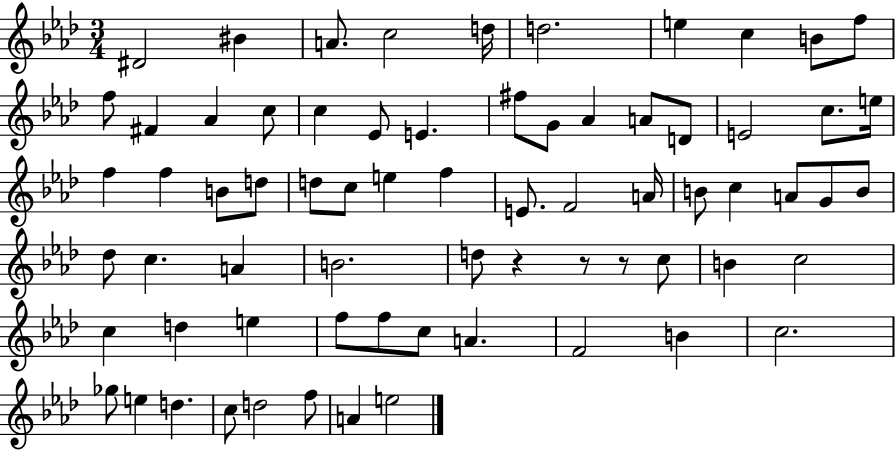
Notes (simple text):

D#4/h B#4/q A4/e. C5/h D5/s D5/h. E5/q C5/q B4/e F5/e F5/e F#4/q Ab4/q C5/e C5/q Eb4/e E4/q. F#5/e G4/e Ab4/q A4/e D4/e E4/h C5/e. E5/s F5/q F5/q B4/e D5/e D5/e C5/e E5/q F5/q E4/e. F4/h A4/s B4/e C5/q A4/e G4/e B4/e Db5/e C5/q. A4/q B4/h. D5/e R/q R/e R/e C5/e B4/q C5/h C5/q D5/q E5/q F5/e F5/e C5/e A4/q. F4/h B4/q C5/h. Gb5/e E5/q D5/q. C5/e D5/h F5/e A4/q E5/h